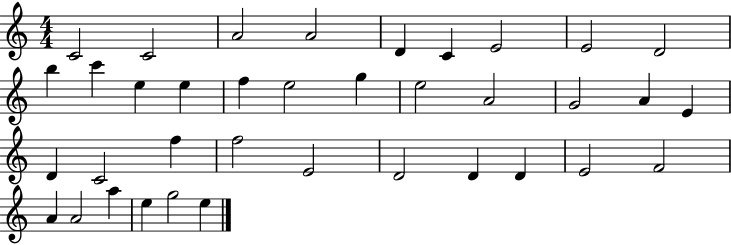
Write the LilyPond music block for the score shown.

{
  \clef treble
  \numericTimeSignature
  \time 4/4
  \key c \major
  c'2 c'2 | a'2 a'2 | d'4 c'4 e'2 | e'2 d'2 | \break b''4 c'''4 e''4 e''4 | f''4 e''2 g''4 | e''2 a'2 | g'2 a'4 e'4 | \break d'4 c'2 f''4 | f''2 e'2 | d'2 d'4 d'4 | e'2 f'2 | \break a'4 a'2 a''4 | e''4 g''2 e''4 | \bar "|."
}